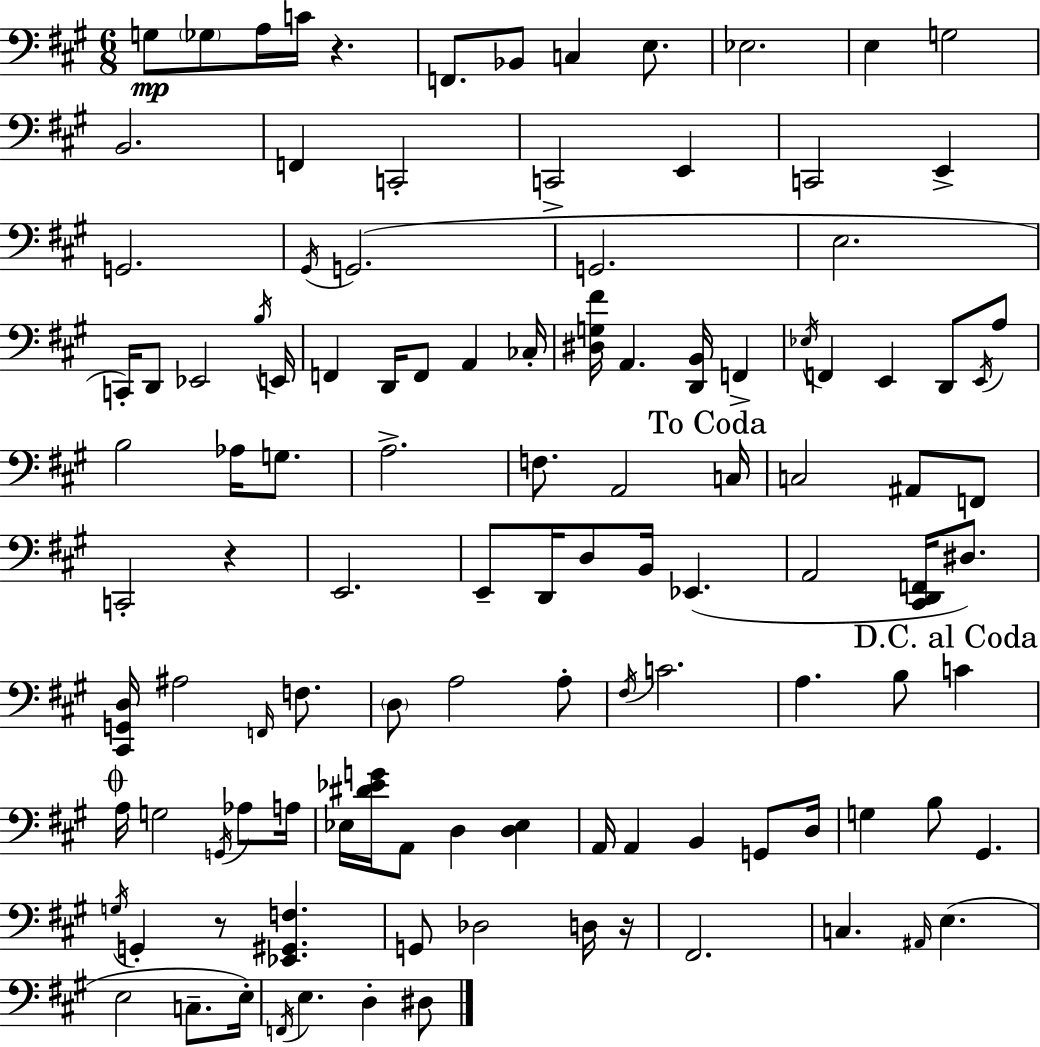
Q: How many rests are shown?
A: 4